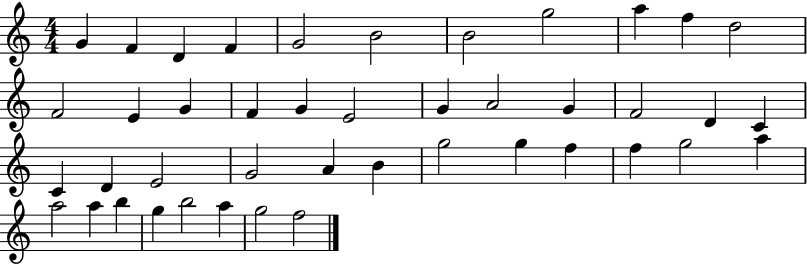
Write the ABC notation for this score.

X:1
T:
M:4/4
L:1/8
K:C
G2 F2 D2 F2 | G4 B4 | B4 g4 | a2 f2 d4 |
F4 E2 G2 | F2 G2 E4 | G2 A4 G2 | F4 D2 C2 |
C2 D2 E4 | G4 A2 B2 | g4 g2 f2 | f2 g4 a2 |
a4 a2 b2 | g2 b4 a2 | g4 f4 |]